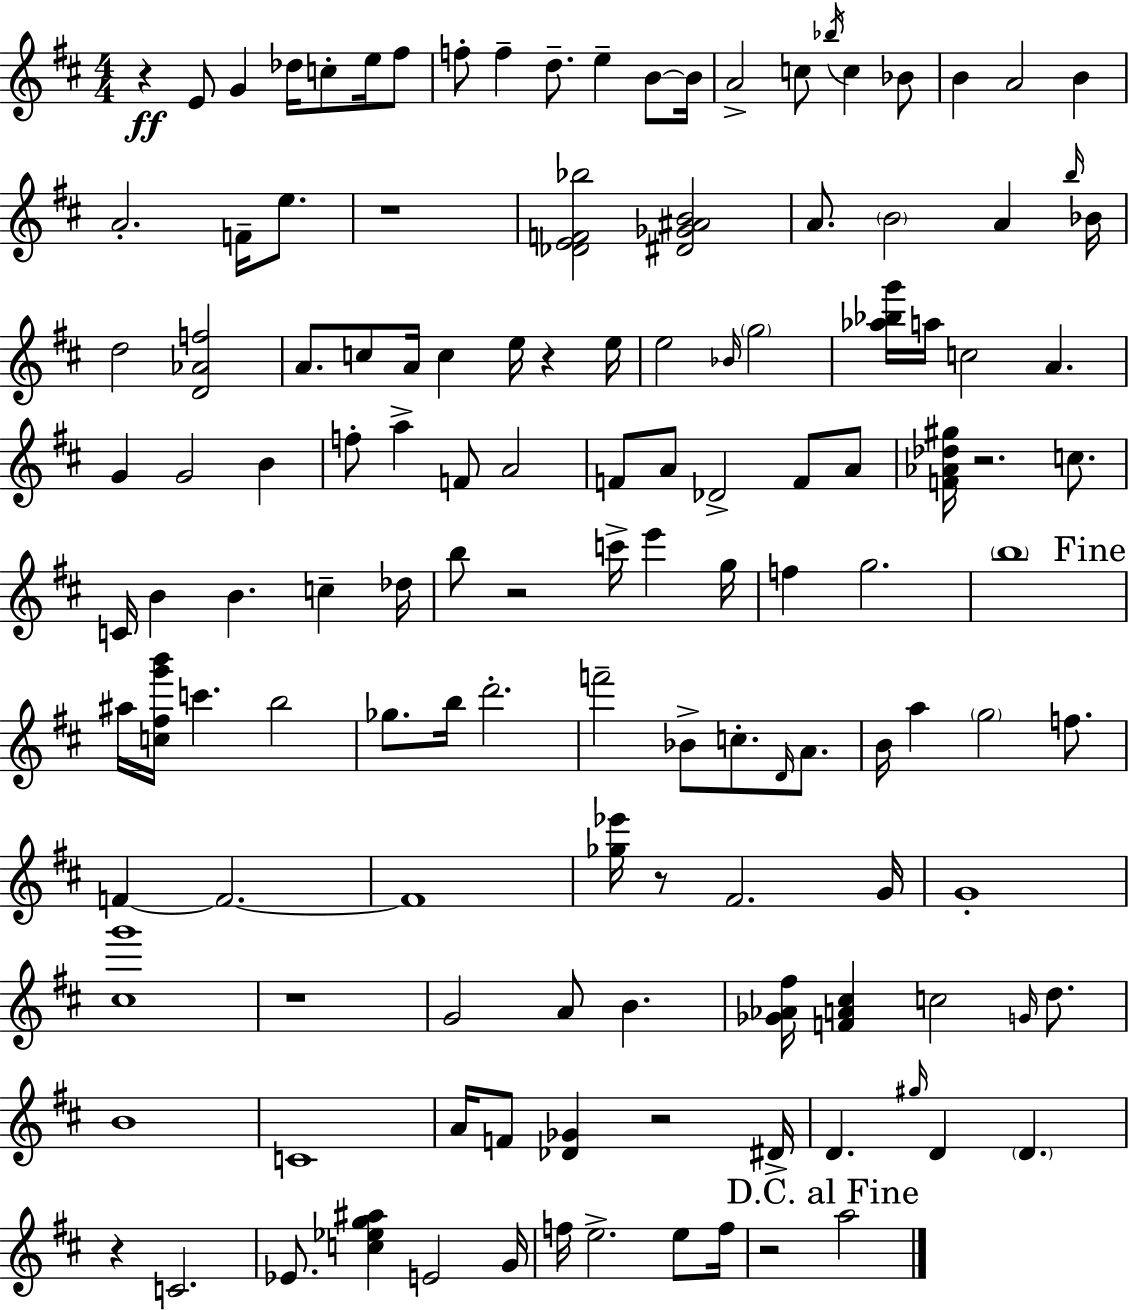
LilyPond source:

{
  \clef treble
  \numericTimeSignature
  \time 4/4
  \key d \major
  r4\ff e'8 g'4 des''16 c''8-. e''16 fis''8 | f''8-. f''4-- d''8.-- e''4-- b'8~ b'16 | a'2-> c''8 \acciaccatura { bes''16 } c''4 bes'8 | b'4 a'2 b'4 | \break a'2.-. f'16-- e''8. | r1 | <des' e' f' bes''>2 <dis' ges' ais' b'>2 | a'8. \parenthesize b'2 a'4 \grace { b''16 } bes'16 | \break d''2 <d' aes' f''>2 | a'8. c''8 a'16 c''4 e''16 r4 e''16 | e''2 \grace { bes'16 } \parenthesize g''2 | <aes'' bes'' g'''>16 a''16 c''2 a'4. | \break g'4 g'2 b'4 | f''8-. a''4-> f'8 a'2 | f'8 a'8 des'2-> f'8 a'8 | <f' aes' des'' gis''>16 r2. c''8. | \break c'16 b'4 b'4. c''4-- des''16 | b''8 r2 c'''16-> e'''4 g''16 | f''4 g''2. | \parenthesize b''1 | \break \once \override Score.RehearsalMark.break-visibility = #begin-of-line-invisible \once \override Score.RehearsalMark.self-alignment-X = #RIGHT \mark "Fine" ais''16 <c'' fis'' g''' b'''>16 c'''4. b''2 | ges''8. b''16 d'''2.-. | f'''2-- bes'8-> c''8.-. \grace { d'16 } a'8. | b'16 a''4 \parenthesize g''2 f''8. | \break f'4~ f'2.~ | f'1 | <ges'' ees'''>16 r8 fis'2. g'16 | g'1-. | \break <cis'' g'''>1 | r1 | g'2 a'8 b'4. | <ges' aes' fis''>16 <f' a' cis''>4 c''2 \grace { g'16 } d''8. | \break b'1 | c'1 | a'16 f'8 <des' ges'>4 r2 dis'16-> | d'4. \grace { gis''16 } d'4 \parenthesize d'4. | \break r4 c'2. | ees'8. <c'' ees'' g'' ais''>4 e'2 g'16 | f''16 e''2.-> e''8 f''16 | r2 a''2 | \break \once \override Score.RehearsalMark.break-visibility = #begin-of-line-invisible \once \override Score.RehearsalMark.self-alignment-X = #RIGHT \mark "D.C. al Fine" \bar "|."
}